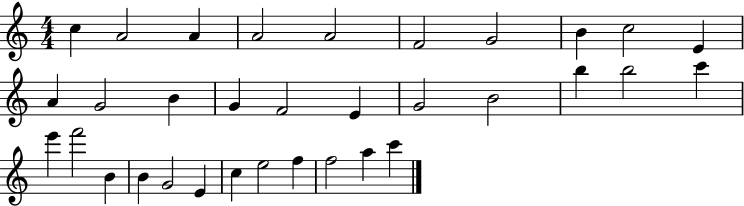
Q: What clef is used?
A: treble